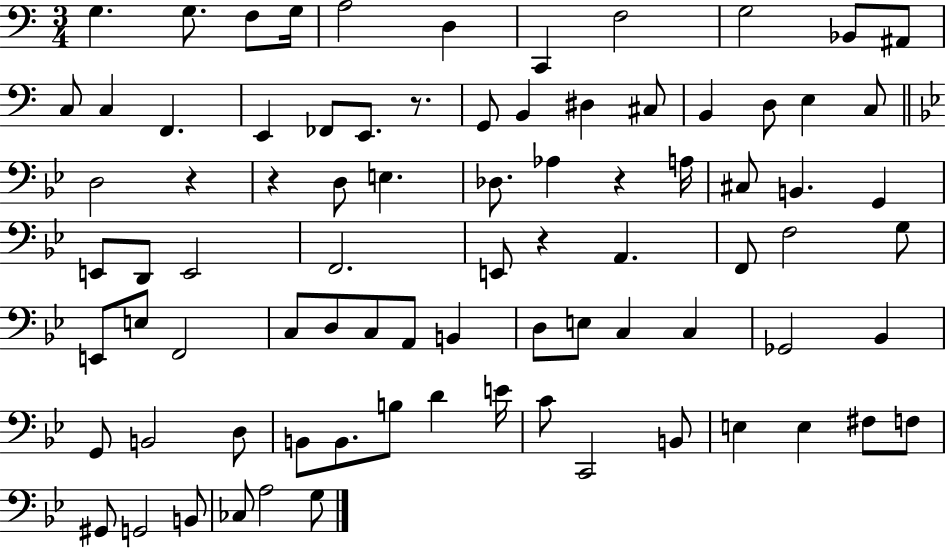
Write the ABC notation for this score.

X:1
T:
M:3/4
L:1/8
K:C clef=bass
G,3 G,3/2 F, G,/2 | A,4 D,2 | C,,2 F,4 | G,4 _B,, ^A,, |
C, C,2 F,,3 | E,,2 _F,, E,,3/2 z3/2 | G,, B,,2 ^D,2 ^C, | B,,2 D, E,2 C, ||
K:Gm clef=bass
D,4 z2 | z2 D, =E,3 | _D,3/2 _A,2 z2 =A,/2 | ^C, =B,,3 G,,2 |
=E,, D,, =E,,4 | F,,6 | =E,, z2 A,,3 | F,, F,4 G, |
=E,, =E, F,,4 | C, D, C, A,, =B,,2 | D, =E, C,2 C,2 | _G,,4 B,,2 |
G,, =B,,4 D, | =B,, =B,,3/2 =B, D2 =E/2 | C C,,4 =B,, | =E,2 =E,2 ^F, =F, |
^G,, =G,,4 =B,, | _C, A,4 G, |]